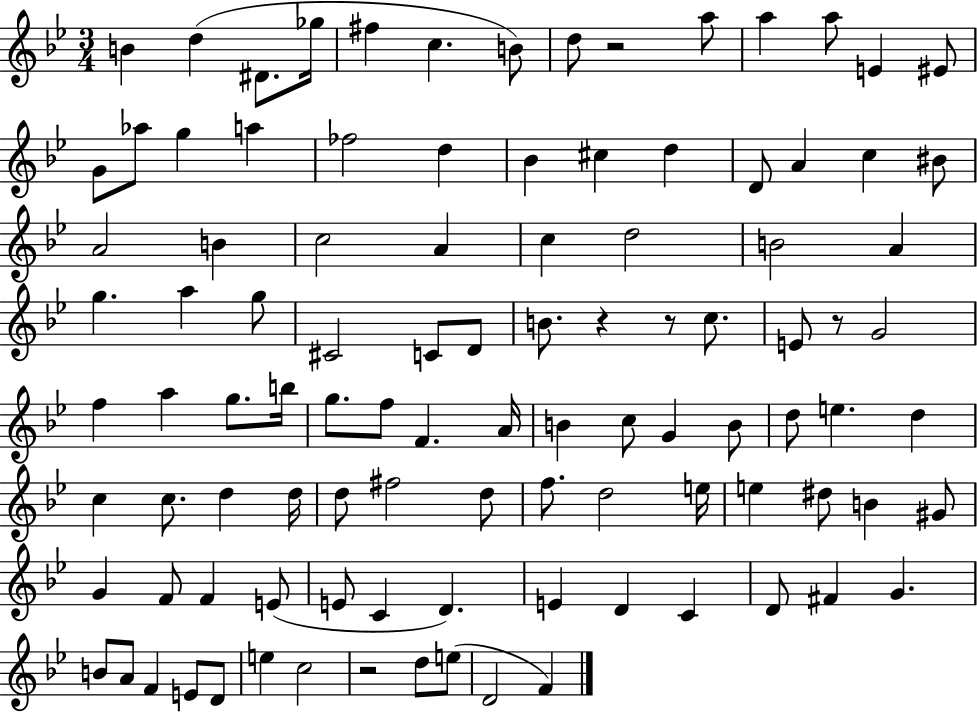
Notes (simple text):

B4/q D5/q D#4/e. Gb5/s F#5/q C5/q. B4/e D5/e R/h A5/e A5/q A5/e E4/q E#4/e G4/e Ab5/e G5/q A5/q Fb5/h D5/q Bb4/q C#5/q D5/q D4/e A4/q C5/q B#4/e A4/h B4/q C5/h A4/q C5/q D5/h B4/h A4/q G5/q. A5/q G5/e C#4/h C4/e D4/e B4/e. R/q R/e C5/e. E4/e R/e G4/h F5/q A5/q G5/e. B5/s G5/e. F5/e F4/q. A4/s B4/q C5/e G4/q B4/e D5/e E5/q. D5/q C5/q C5/e. D5/q D5/s D5/e F#5/h D5/e F5/e. D5/h E5/s E5/q D#5/e B4/q G#4/e G4/q F4/e F4/q E4/e E4/e C4/q D4/q. E4/q D4/q C4/q D4/e F#4/q G4/q. B4/e A4/e F4/q E4/e D4/e E5/q C5/h R/h D5/e E5/e D4/h F4/q